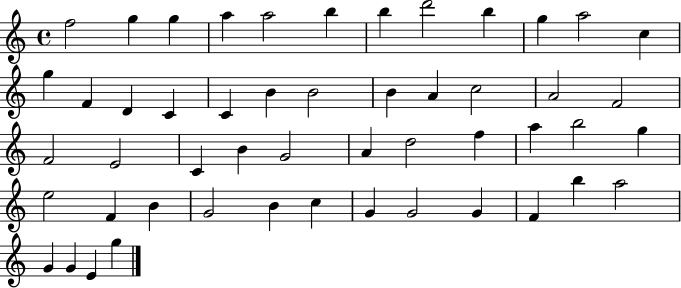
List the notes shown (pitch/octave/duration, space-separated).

F5/h G5/q G5/q A5/q A5/h B5/q B5/q D6/h B5/q G5/q A5/h C5/q G5/q F4/q D4/q C4/q C4/q B4/q B4/h B4/q A4/q C5/h A4/h F4/h F4/h E4/h C4/q B4/q G4/h A4/q D5/h F5/q A5/q B5/h G5/q E5/h F4/q B4/q G4/h B4/q C5/q G4/q G4/h G4/q F4/q B5/q A5/h G4/q G4/q E4/q G5/q